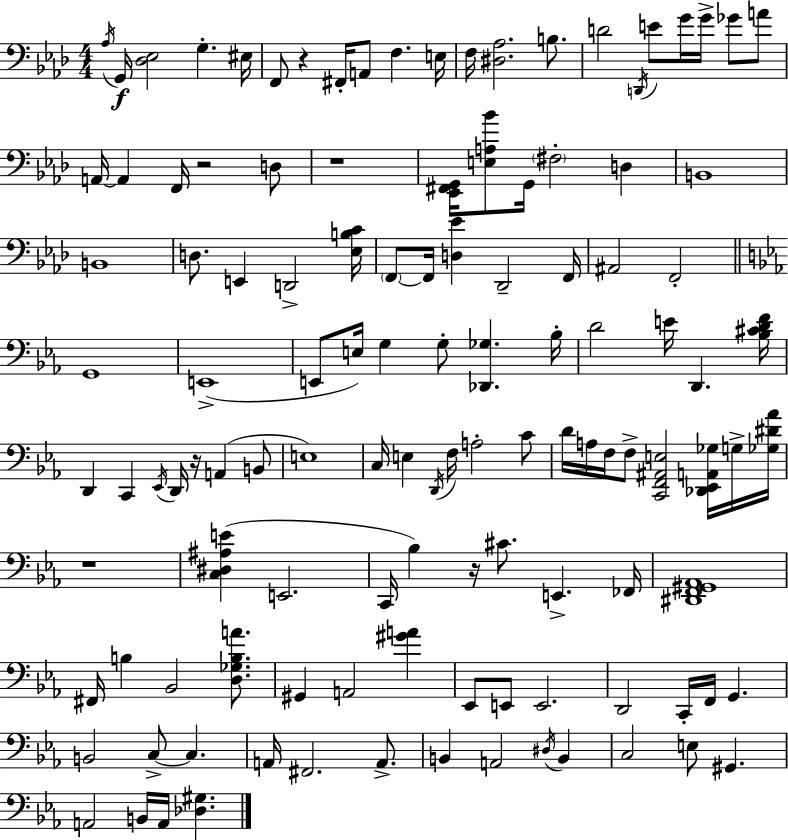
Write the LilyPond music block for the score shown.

{
  \clef bass
  \numericTimeSignature
  \time 4/4
  \key f \minor
  \acciaccatura { aes16 }\f g,16 <des ees>2 g4.-. eis16 | f,8 r4 fis,16-. a,8 f4. e16 | f16 <dis aes>2. b8. | d'2 \acciaccatura { d,16 } e'8 g'16 g'16-> ges'8 a'8 | \break a,16~ a,4 f,16 r2 d8 | r1 | <ees, fis, g,>16 <e a bes'>8 g,16 \parenthesize fis2-. d4 | b,1 | \break b,1 | d8. e,4 d,2-> <ees b c'>16 | \parenthesize f,8~ f,16 <d ees'>4 des,2-- f,16 | ais,2 f,2-. | \break \bar "||" \break \key ees \major g,1 | e,1->( | e,8 e16) g4 g8-. <des, ges>4. bes16-. | d'2 e'16 d,4. <bes cis' d' f'>16 | \break d,4 c,4 \acciaccatura { ees,16 } d,16 r16 a,4( b,8 | e1) | c16 e4 \acciaccatura { d,16 } f16 a2-. c'8 | d'16 a16 f16 f8-> <c, f, ais, e>2 <des, ees, a, ges>16 g16-> <ges dis' aes'>16 | \break r1 | <c dis ais e'>4( e,2. | c,16 bes4) r16 cis'8. e,4.-> fes,16 | <dis, f, gis, aes,>1 | \break fis,16 b4 bes,2 <d ges b a'>8. | gis,4 a,2 <gis' a'>4 | ees,8 e,8 e,2. | d,2 c,16-. f,16 g,4. | \break b,2 c8->~ c4. | a,16 fis,2. a,8.-> | b,4 a,2 \acciaccatura { dis16 } b,4 | c2 e8 gis,4. | \break a,2 b,16 a,16 <des gis>4. | \bar "|."
}